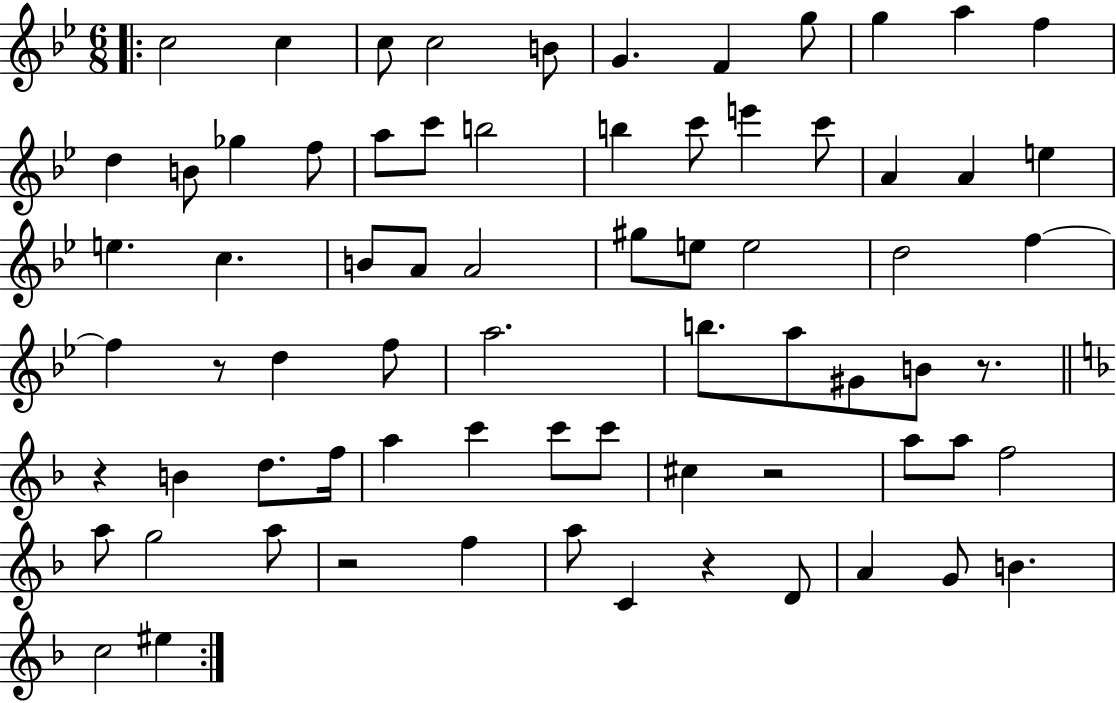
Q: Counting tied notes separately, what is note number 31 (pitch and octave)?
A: G#5